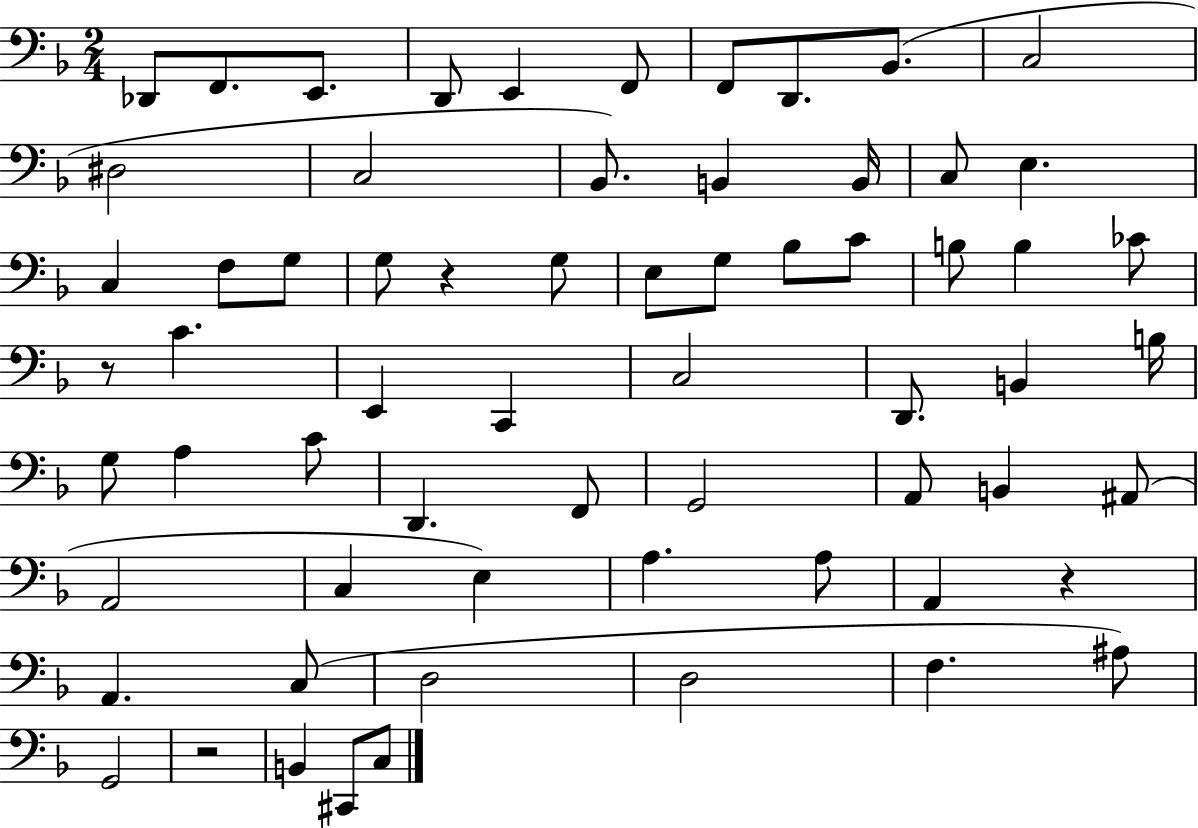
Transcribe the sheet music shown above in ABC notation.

X:1
T:
M:2/4
L:1/8
K:F clef=bass
_D,, F,,3/2 E,,3/2 | D,, E,,2 F,, | F,, D,,3/2 (B,,3/2 | C,4 |
^D,4 | C,4 | B,,3/2) =B,,2 =B,,/2 | C, E,3 |
C,2 F, G, | G, z2 G, | E, G, B, C | =B, =B,2 _C |
z C3 | E,,2 C,,2 | C,4 | D,,3/2 =B,,2 =B,/2 |
G, A,2 C | D,,3 F,, | G,,4 | A,, =B,,2 (^A,, |
A,,4 | C,2 E,2) | A,3 A, | A,,2 z2 |
A,,3 (C, | D,4 | D,4 | F,3 ^A,) |
G,,4 | z4 | =B,,2 ^C,, =C, |]